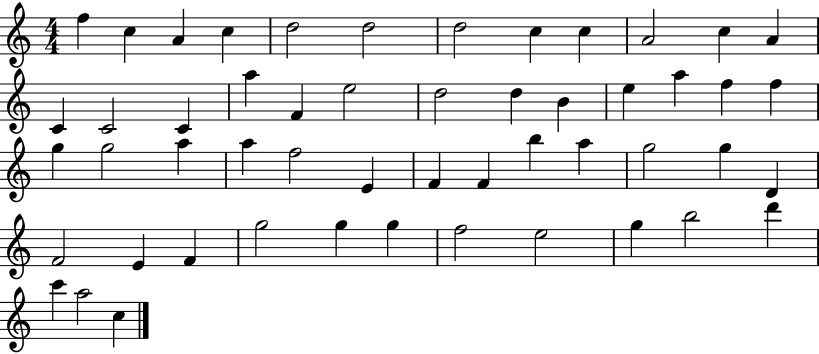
{
  \clef treble
  \numericTimeSignature
  \time 4/4
  \key c \major
  f''4 c''4 a'4 c''4 | d''2 d''2 | d''2 c''4 c''4 | a'2 c''4 a'4 | \break c'4 c'2 c'4 | a''4 f'4 e''2 | d''2 d''4 b'4 | e''4 a''4 f''4 f''4 | \break g''4 g''2 a''4 | a''4 f''2 e'4 | f'4 f'4 b''4 a''4 | g''2 g''4 d'4 | \break f'2 e'4 f'4 | g''2 g''4 g''4 | f''2 e''2 | g''4 b''2 d'''4 | \break c'''4 a''2 c''4 | \bar "|."
}